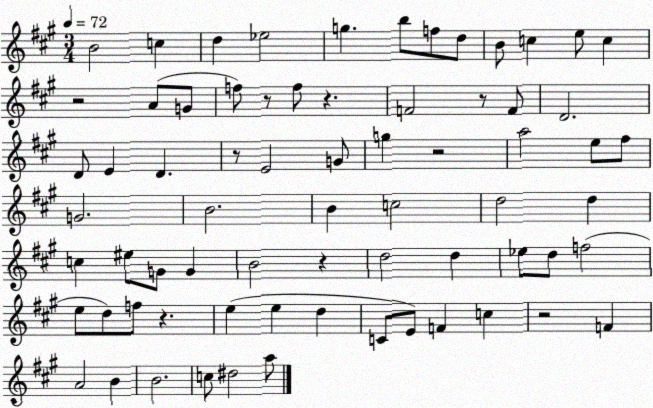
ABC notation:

X:1
T:
M:3/4
L:1/8
Q:1/4=72
K:A
B4 =c2 | d2 _e4 | =g3 b =f d | B =c2 e =c2 |
z4 (A =G | =f) z =f z3 | =F4 z =F | D6 |
D E2 D3 | z E4 =G | =g2 z4 | a4 e f |
=G6 | B6 | B2 =c4 | d4 d2 |
=c2 ^e =G =G2 | B4 z2 | d4 d2 | _e d (=f4 |
e d) =f z3 | (e2 e2 d2 | =C E) =F2 =c2 | z4 =F2 |
A4 B2 | B6 | =c ^d4 a |]